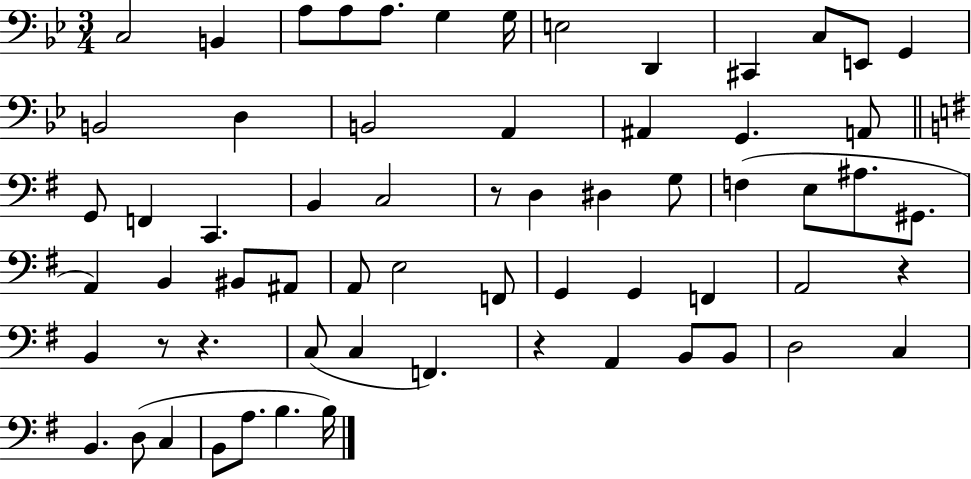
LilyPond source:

{
  \clef bass
  \numericTimeSignature
  \time 3/4
  \key bes \major
  c2 b,4 | a8 a8 a8. g4 g16 | e2 d,4 | cis,4 c8 e,8 g,4 | \break b,2 d4 | b,2 a,4 | ais,4 g,4. a,8 | \bar "||" \break \key g \major g,8 f,4 c,4. | b,4 c2 | r8 d4 dis4 g8 | f4( e8 ais8. gis,8. | \break a,4) b,4 bis,8 ais,8 | a,8 e2 f,8 | g,4 g,4 f,4 | a,2 r4 | \break b,4 r8 r4. | c8( c4 f,4.) | r4 a,4 b,8 b,8 | d2 c4 | \break b,4. d8( c4 | b,8 a8. b4. b16) | \bar "|."
}